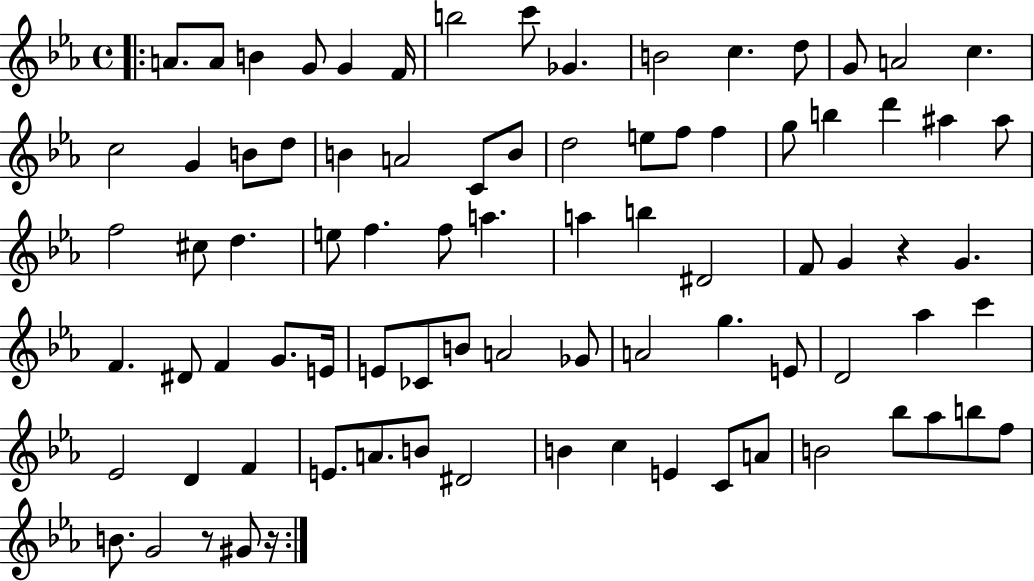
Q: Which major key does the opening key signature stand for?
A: Eb major